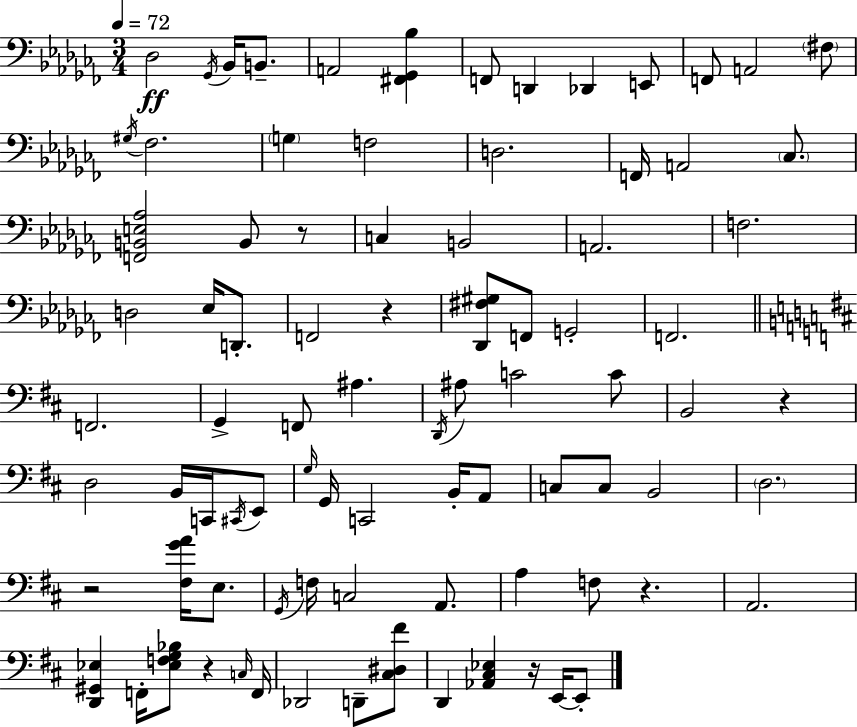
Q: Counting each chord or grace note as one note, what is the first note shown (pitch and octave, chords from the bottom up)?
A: Db3